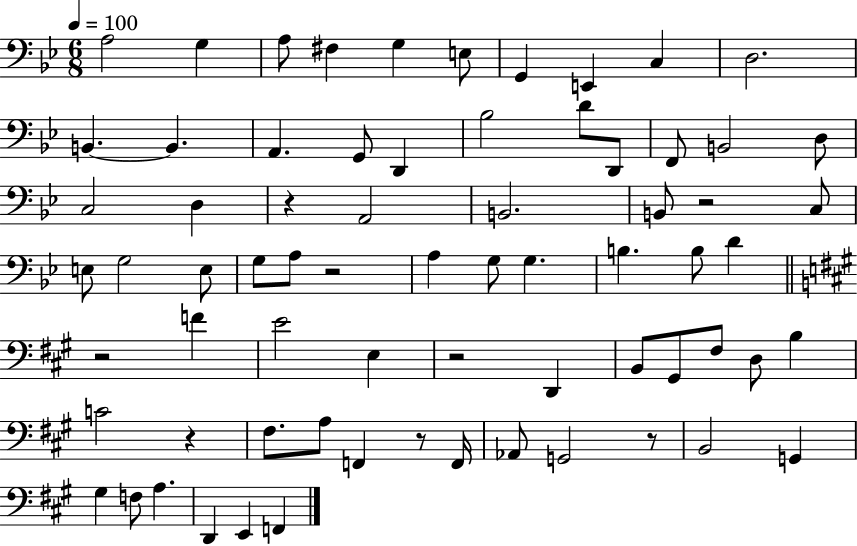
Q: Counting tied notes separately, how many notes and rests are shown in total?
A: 70